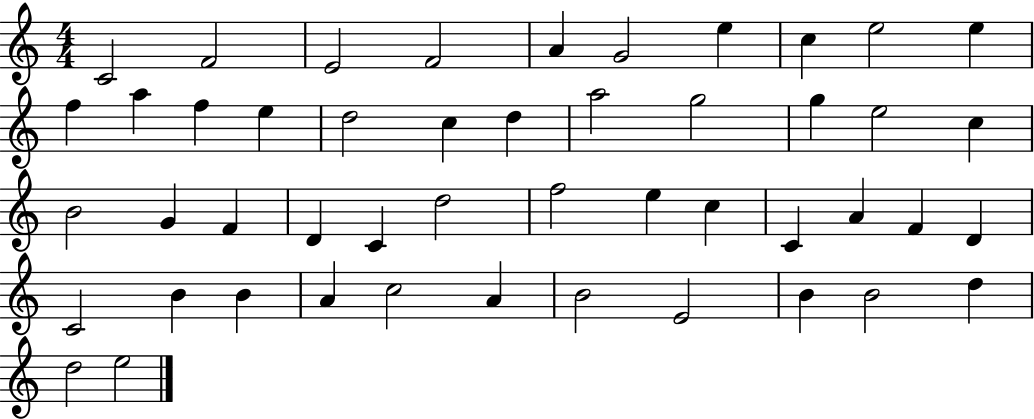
X:1
T:
M:4/4
L:1/8
K:C
C4 F4 | E4 F4 | A2 G4 e2 | c2 e4 e2 |
f2 a2 f2 e2 | d4 c2 d2 | a4 g4 | g2 e4 c2 |
B4 G2 F2 | D2 C2 d4 | f4 e2 c2 | C2 A2 F2 D2 |
C4 B2 B2 | A2 c4 A2 | B4 E4 | B2 B4 d2 |
d4 e4 |]